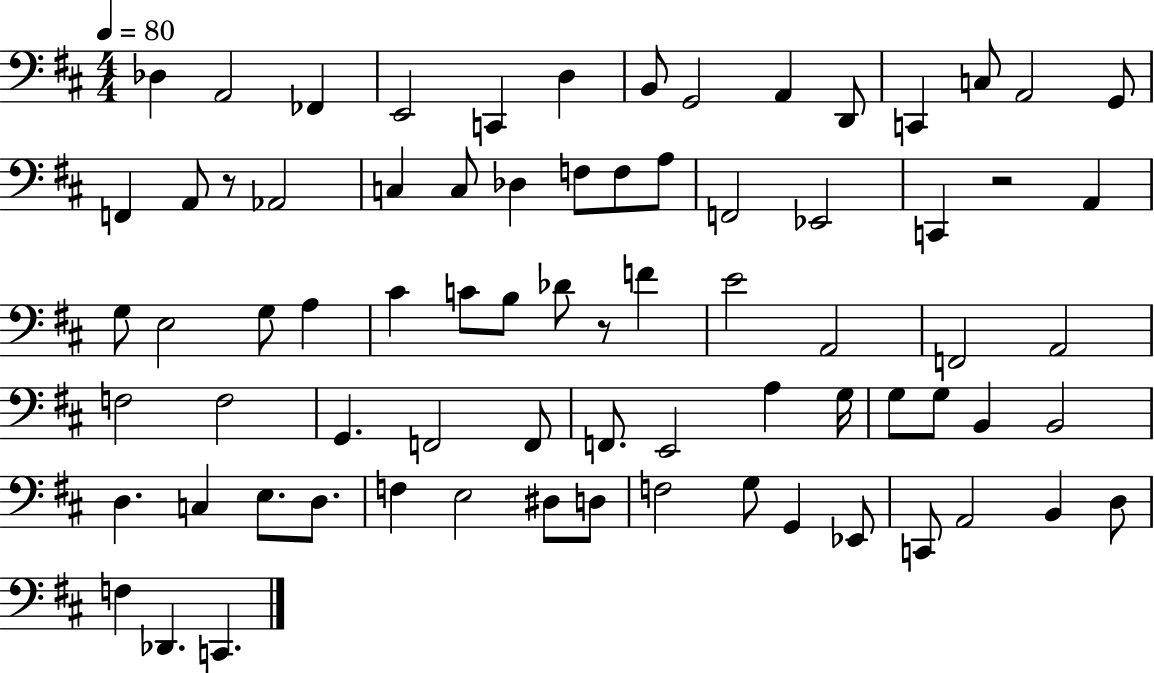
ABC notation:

X:1
T:
M:4/4
L:1/8
Q:1/4=80
K:D clef=bass
_D,2 A,,4 _F,,2 | E,,4 =C,,2 D,2 | B,, G,,4 A,,2 D,, | =C,,2 =C, A,,4 G,, |
=F,,2 A,, z _A,,4 | =C,2 =C, _D,2 =F, =F, A, | =F,,4 _E,,4 | =C,,2 z4 A,,2 |
G, E,4 G, A,2 | C2 =C B, _D z =F2 | E4 A,,4 | =F,,4 A,,4 |
=F,4 =F,4 | G,,3 =F,,4 =F,, | =F,,3/2 E,,4 A,2 G,/2 | G, G, B,,2 B,,4 |
D,3 =C,2 E,3/2 D,3/2 | =F,2 E,4 ^D, =D, | =F,4 G, G,,2 _E,, | =C,, A,,4 B,,2 D, |
=F,2 _D,,3 =C,,3 |]